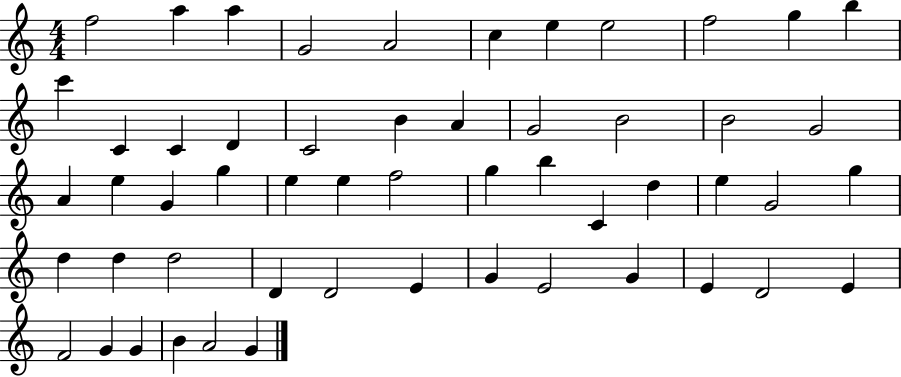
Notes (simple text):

F5/h A5/q A5/q G4/h A4/h C5/q E5/q E5/h F5/h G5/q B5/q C6/q C4/q C4/q D4/q C4/h B4/q A4/q G4/h B4/h B4/h G4/h A4/q E5/q G4/q G5/q E5/q E5/q F5/h G5/q B5/q C4/q D5/q E5/q G4/h G5/q D5/q D5/q D5/h D4/q D4/h E4/q G4/q E4/h G4/q E4/q D4/h E4/q F4/h G4/q G4/q B4/q A4/h G4/q